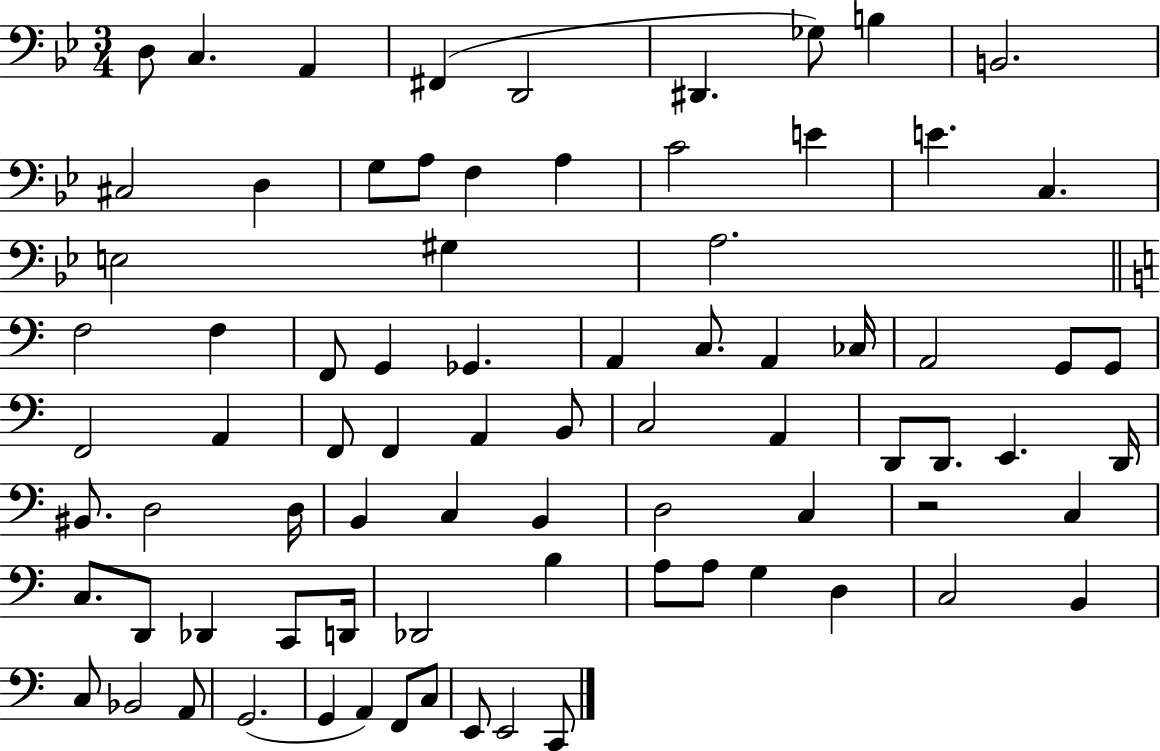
D3/e C3/q. A2/q F#2/q D2/h D#2/q. Gb3/e B3/q B2/h. C#3/h D3/q G3/e A3/e F3/q A3/q C4/h E4/q E4/q. C3/q. E3/h G#3/q A3/h. F3/h F3/q F2/e G2/q Gb2/q. A2/q C3/e. A2/q Cb3/s A2/h G2/e G2/e F2/h A2/q F2/e F2/q A2/q B2/e C3/h A2/q D2/e D2/e. E2/q. D2/s B#2/e. D3/h D3/s B2/q C3/q B2/q D3/h C3/q R/h C3/q C3/e. D2/e Db2/q C2/e D2/s Db2/h B3/q A3/e A3/e G3/q D3/q C3/h B2/q C3/e Bb2/h A2/e G2/h. G2/q A2/q F2/e C3/e E2/e E2/h C2/e